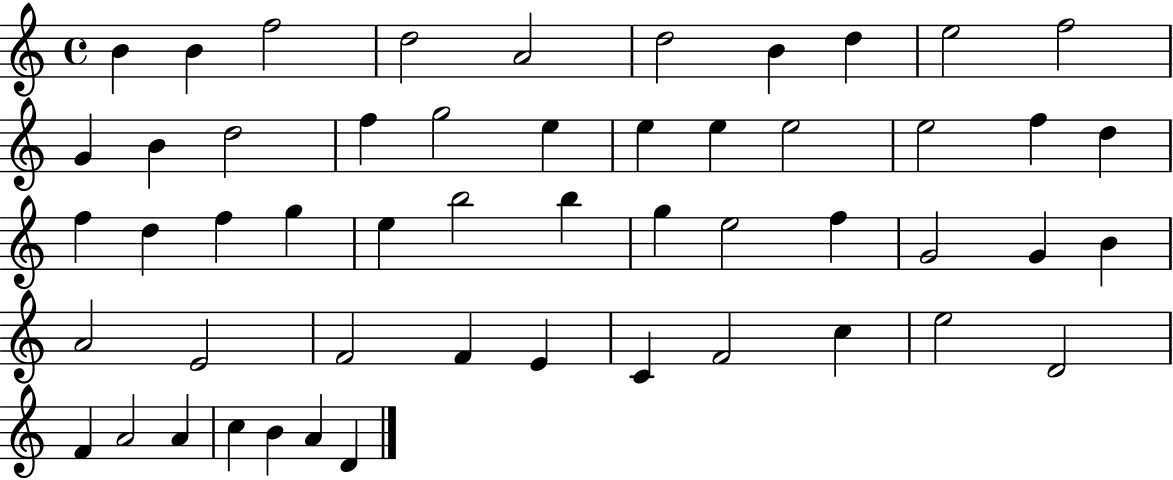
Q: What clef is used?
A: treble